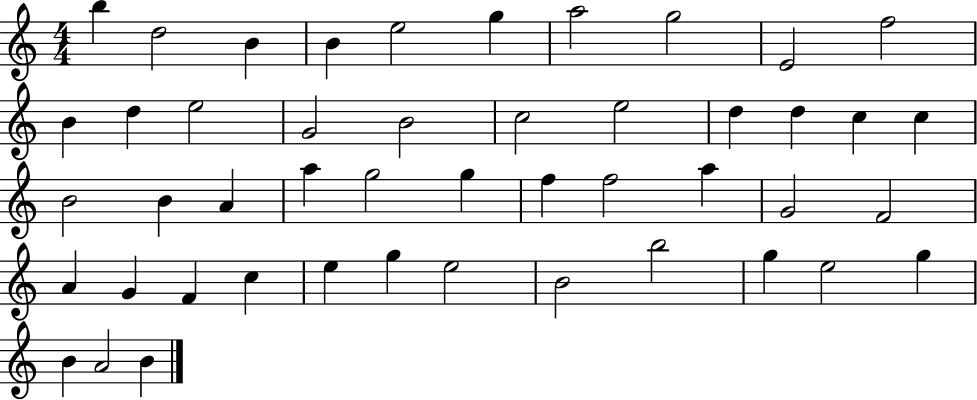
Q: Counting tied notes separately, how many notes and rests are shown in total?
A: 47